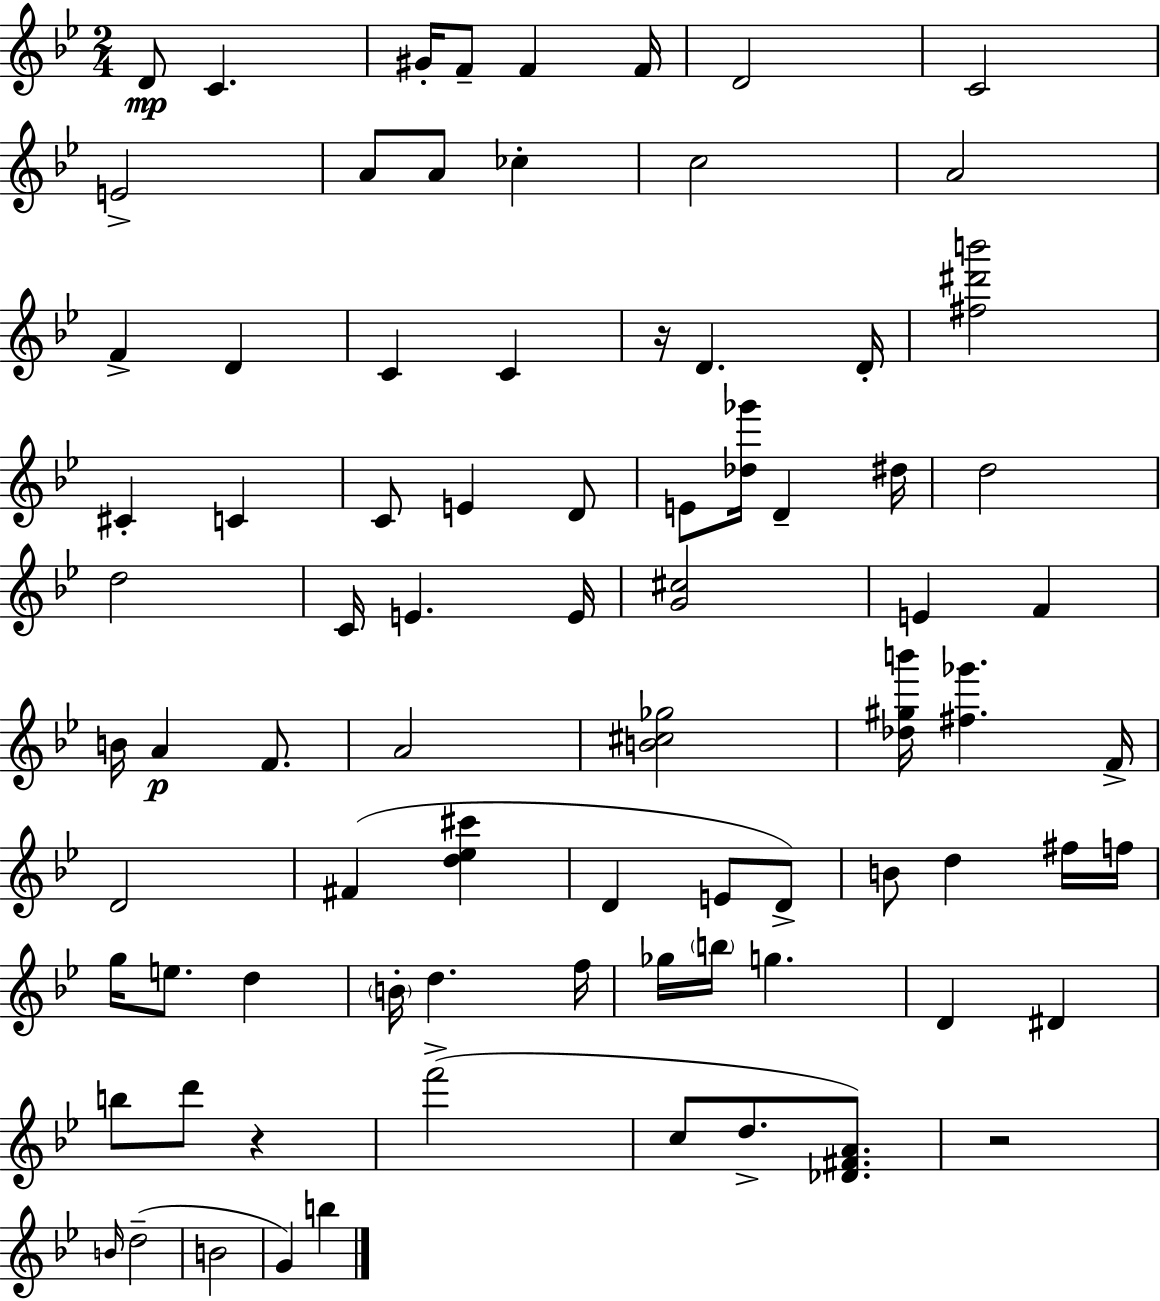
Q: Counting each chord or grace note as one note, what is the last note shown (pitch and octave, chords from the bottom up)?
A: B5